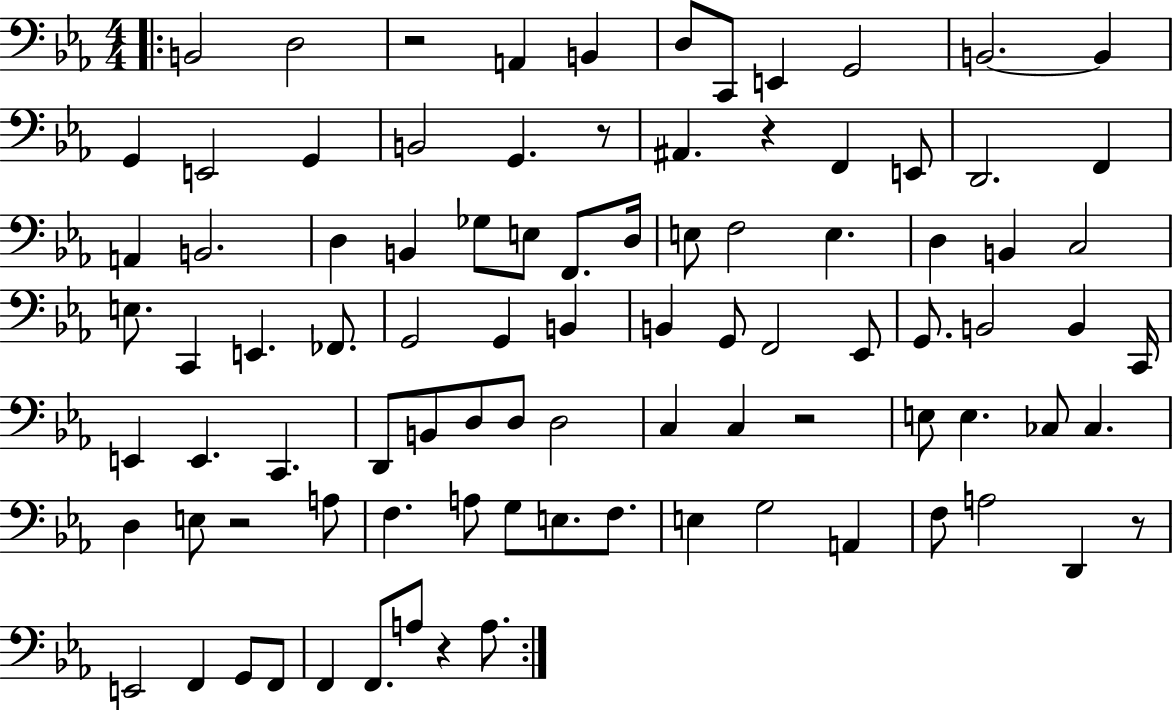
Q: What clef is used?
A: bass